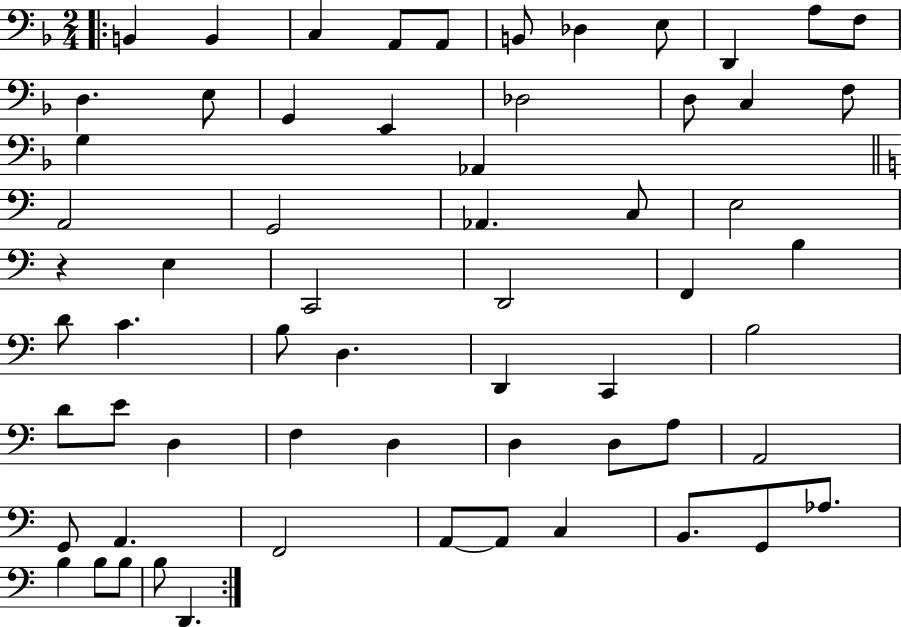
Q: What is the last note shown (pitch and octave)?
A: D2